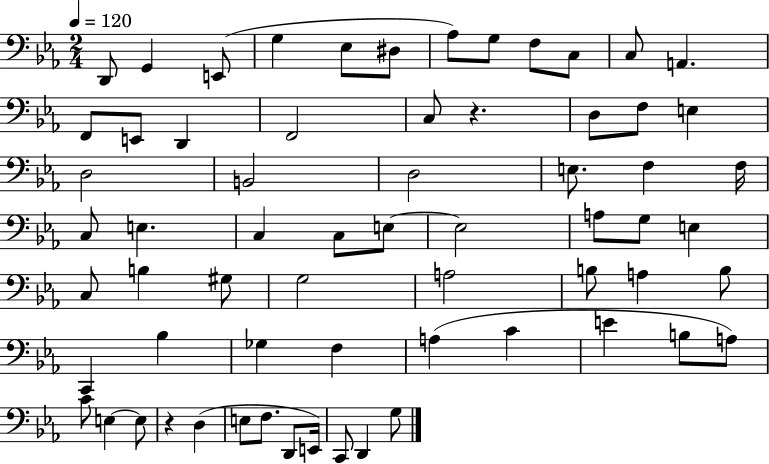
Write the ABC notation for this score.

X:1
T:
M:2/4
L:1/8
Q:1/4=120
K:Eb clef=bass
D,, G,,2 (=E,, | G,2 E, ^D, | A,) G, F, C, | C, =A,,3 |
F,, =E,, D,,2 | F,,4 | C, z3 | D, F, =E,2 |
D,4 | =B,,4 | D,4 | =E,3/2 F,2 F,/2 |
C, =E,3 | C,2 C, =E,- | =E,4 | =A, G, =E,2 |
C, =B,2 ^G, | G,4 | =A,4 | =B, =A,2 =B, |
C,,2 B,2 | _G,2 F,2 | (=A,2 C2 | =E2 =B, =A,) |
C =E,2- =E, | z2 (D,2 | =E, F,3/2 D,, =E,,/2) | C,, D,,2 G, |]